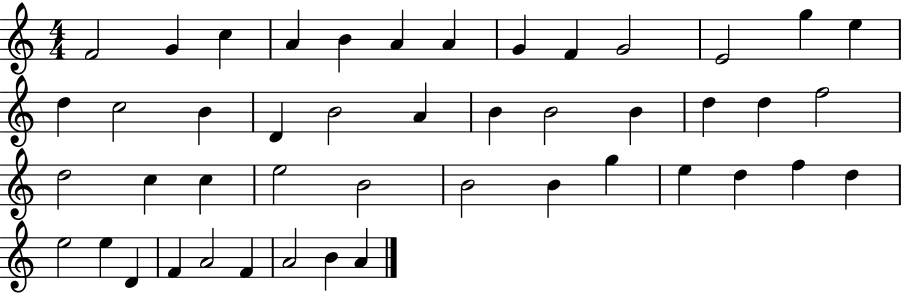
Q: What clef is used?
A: treble